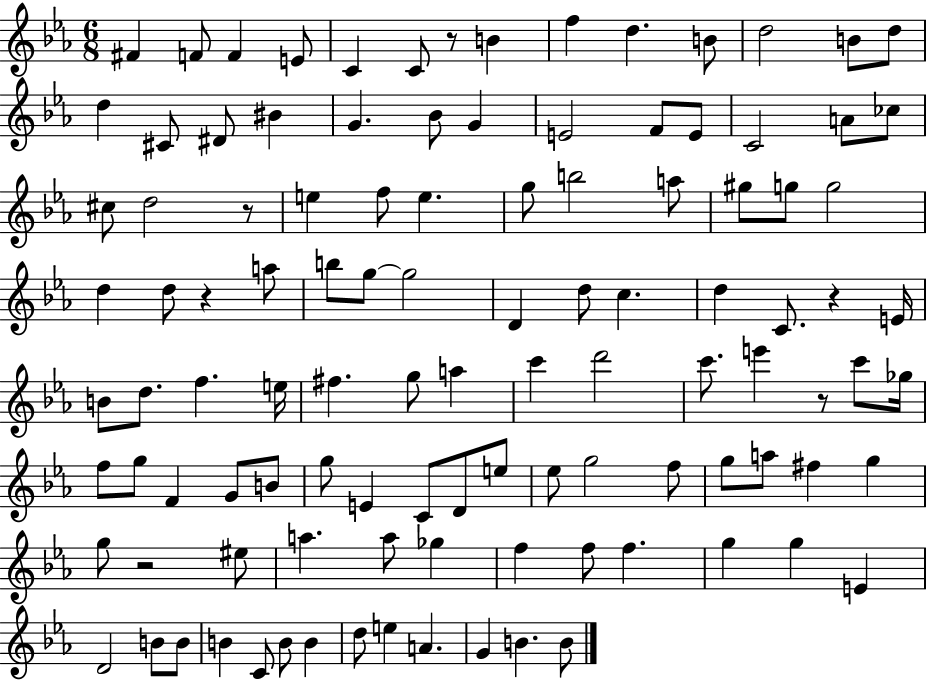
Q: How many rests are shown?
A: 6